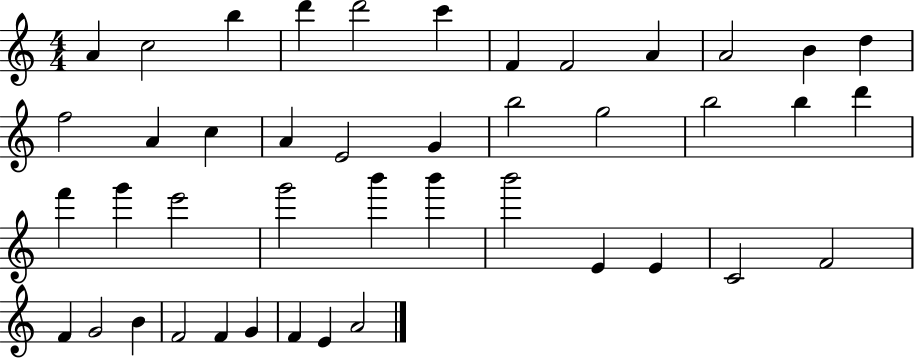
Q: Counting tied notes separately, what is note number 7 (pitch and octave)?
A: F4